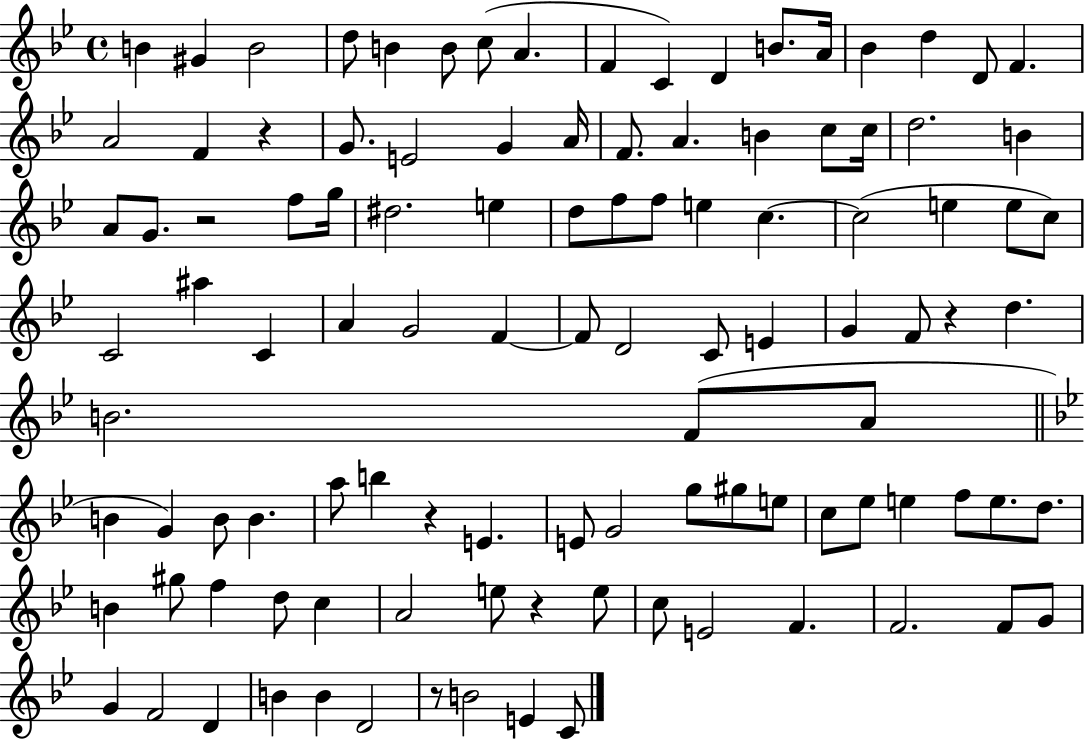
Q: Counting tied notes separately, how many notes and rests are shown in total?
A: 108